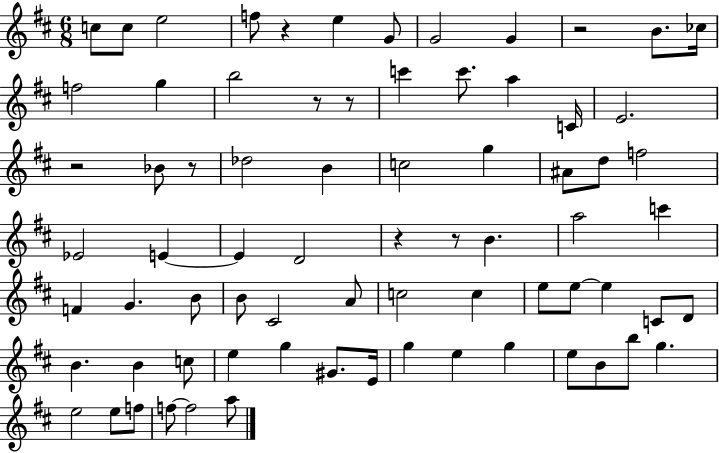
C5/e C5/e E5/h F5/e R/q E5/q G4/e G4/h G4/q R/h B4/e. Cb5/s F5/h G5/q B5/h R/e R/e C6/q C6/e. A5/q C4/s E4/h. R/h Bb4/e R/e Db5/h B4/q C5/h G5/q A#4/e D5/e F5/h Eb4/h E4/q E4/q D4/h R/q R/e B4/q. A5/h C6/q F4/q G4/q. B4/e B4/e C#4/h A4/e C5/h C5/q E5/e E5/e E5/q C4/e D4/e B4/q. B4/q C5/e E5/q G5/q G#4/e. E4/s G5/q E5/q G5/q E5/e B4/e B5/e G5/q. E5/h E5/e F5/e F5/e F5/h A5/e